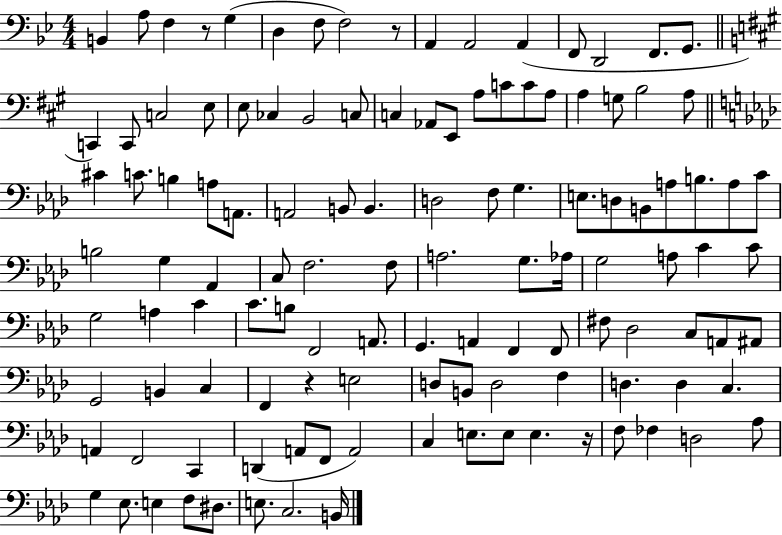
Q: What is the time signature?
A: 4/4